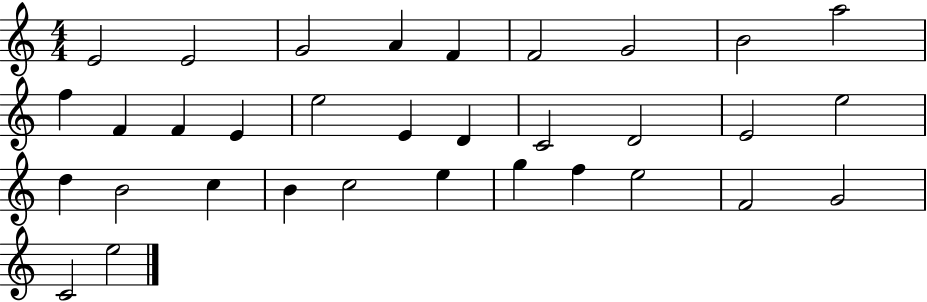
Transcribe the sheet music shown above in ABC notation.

X:1
T:
M:4/4
L:1/8
K:C
E4 E4 | G4 A2 F2 | F4 G4 | B4 a4 |
f2 F2 F2 E2 | e4 E2 D2 | C4 D4 | E4 e4 |
d2 B4 c2 | B2 c4 e2 | g2 f2 e4 | F4 G4 |
C4 e4 |]